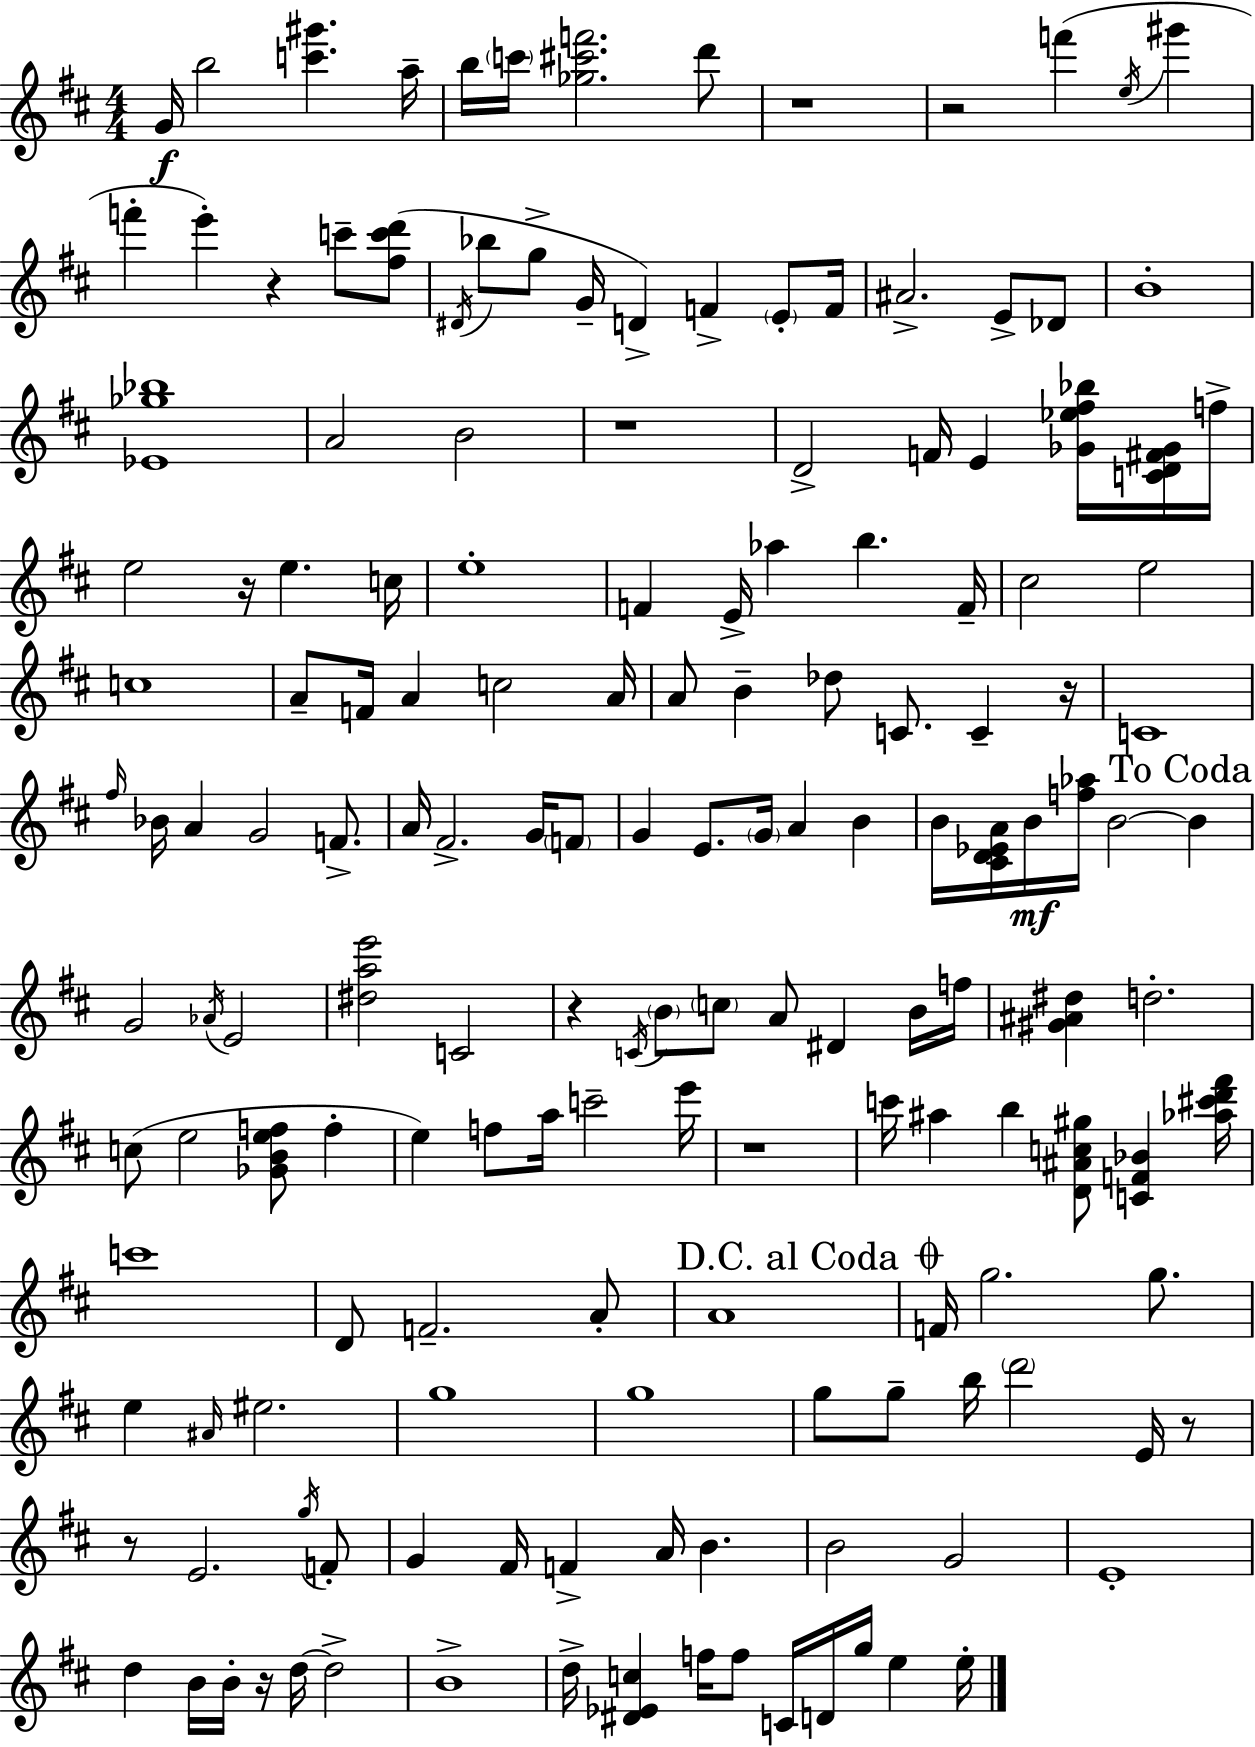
G4/s B5/h [C6,G#6]/q. A5/s B5/s C6/s [Gb5,C#6,F6]/h. D6/e R/w R/h F6/q {E5/s} G#6/q F6/q E6/q R/q C6/e [F#5,C6,D6]/e {D#4/s} Bb5/e G5/e G4/s D4/q F4/q E4/e F4/s A#4/h. E4/e Db4/e B4/w [Eb4,Gb5,Bb5]/w A4/h B4/h R/w D4/h F4/s E4/q [Gb4,Eb5,F#5,Bb5]/s [C4,D4,F#4,Gb4]/s F5/s E5/h R/s E5/q. C5/s E5/w F4/q E4/s Ab5/q B5/q. F4/s C#5/h E5/h C5/w A4/e F4/s A4/q C5/h A4/s A4/e B4/q Db5/e C4/e. C4/q R/s C4/w {F#5/s} Bb4/s A4/q G4/h F4/e. A4/s F#4/h. G4/s F4/e G4/q E4/e. G4/s A4/q B4/q B4/s [C#4,D4,Eb4,A4]/s B4/s [F5,Ab5]/s B4/h B4/q G4/h {Ab4/s} E4/h [D#5,A5,E6]/h C4/h R/q {C4/s} B4/e C5/e A4/e D#4/q B4/s F5/s [G#4,A#4,D#5]/q D5/h. C5/e E5/h [Gb4,B4,E5,F5]/e F5/q E5/q F5/e A5/s C6/h E6/s R/w C6/s A#5/q B5/q [D4,A#4,C5,G#5]/e [C4,F4,Bb4]/q [Ab5,C#6,D6,F#6]/s C6/w D4/e F4/h. A4/e A4/w F4/s G5/h. G5/e. E5/q {A#4/s} E#5/h. G5/w G5/w G5/e G5/e B5/s D6/h E4/s R/e R/e E4/h. {G5/s} F4/e G4/q F#4/s F4/q A4/s B4/q. B4/h G4/h E4/w D5/q B4/s B4/s R/s D5/s D5/h B4/w D5/s [D#4,Eb4,C5]/q F5/s F5/e C4/s D4/s G5/s E5/q E5/s